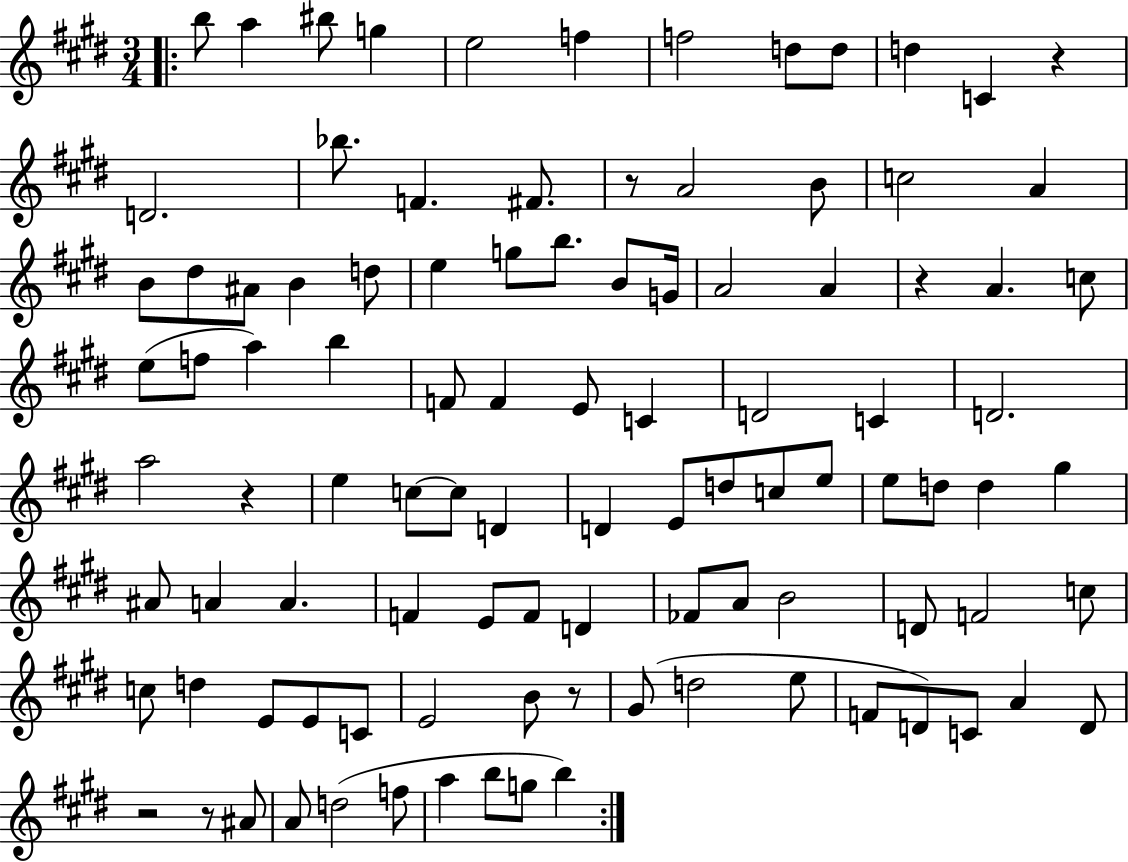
{
  \clef treble
  \numericTimeSignature
  \time 3/4
  \key e \major
  \repeat volta 2 { \bar ".|:" b''8 a''4 bis''8 g''4 | e''2 f''4 | f''2 d''8 d''8 | d''4 c'4 r4 | \break d'2. | bes''8. f'4. fis'8. | r8 a'2 b'8 | c''2 a'4 | \break b'8 dis''8 ais'8 b'4 d''8 | e''4 g''8 b''8. b'8 g'16 | a'2 a'4 | r4 a'4. c''8 | \break e''8( f''8 a''4) b''4 | f'8 f'4 e'8 c'4 | d'2 c'4 | d'2. | \break a''2 r4 | e''4 c''8~ c''8 d'4 | d'4 e'8 d''8 c''8 e''8 | e''8 d''8 d''4 gis''4 | \break ais'8 a'4 a'4. | f'4 e'8 f'8 d'4 | fes'8 a'8 b'2 | d'8 f'2 c''8 | \break c''8 d''4 e'8 e'8 c'8 | e'2 b'8 r8 | gis'8( d''2 e''8 | f'8 d'8) c'8 a'4 d'8 | \break r2 r8 ais'8 | a'8 d''2( f''8 | a''4 b''8 g''8 b''4) | }
}